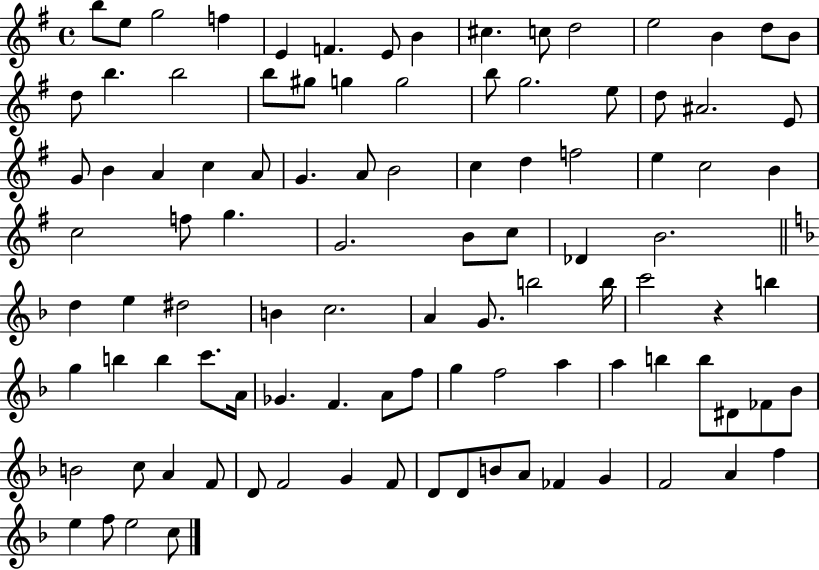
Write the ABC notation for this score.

X:1
T:
M:C
L:1/8
K:G
b e g4 =f2 | E2 =F3 E B2 | ^c3 =c d4 | e4 B2 d B |
d b3 b4 | b ^g =g2 =g4 | b g6 e | d ^A6 E |
G B2 A2 c2 A | G3 A B4 | c2 d2 =f4 | e2 c4 B2 |
c4 =f g3 | G6 B c | _D2 B6 ||
K:Dm
d2 e2 ^d4 | =B2 c6 | A2 G3/2 =b4 =b/2 | c'4 z2 =b2 |
g2 =b2 =b2 c'3/2 A/2 | _G3 F3 A f | g2 f4 a2 | a2 =b2 =b ^D _F _B |
=B4 c A2 F | D F4 G2 F | D D =B A _F2 G2 | F4 A2 f2 |
e2 f e4 c |]